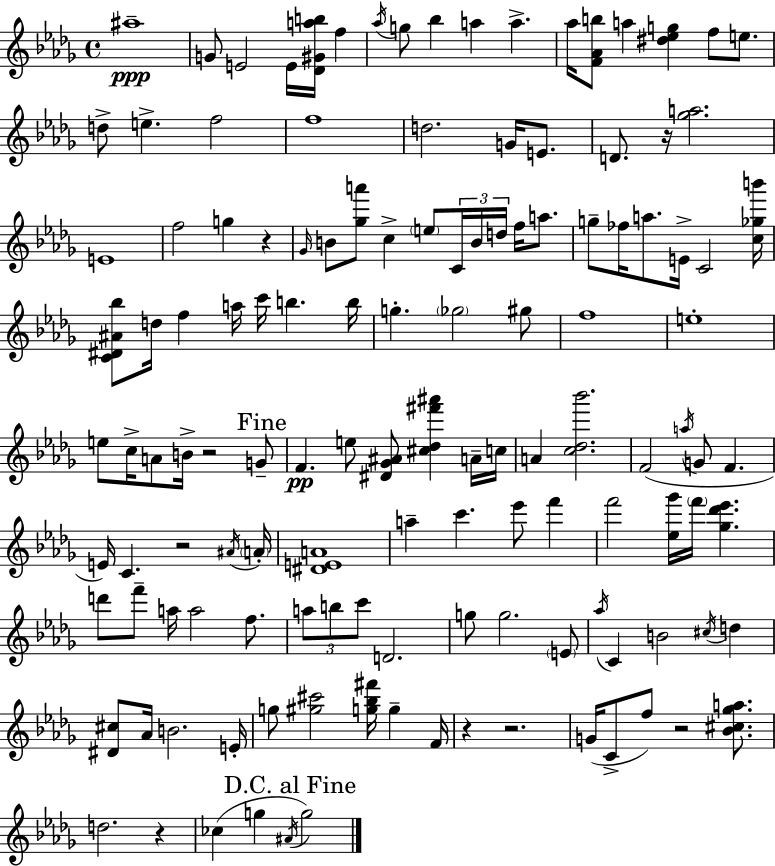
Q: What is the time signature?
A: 4/4